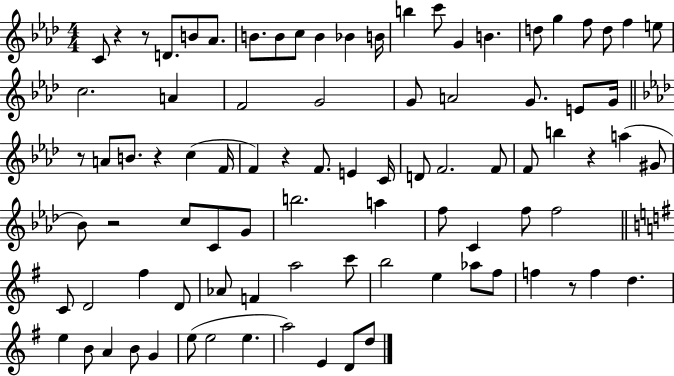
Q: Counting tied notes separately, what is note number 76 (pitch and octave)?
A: E5